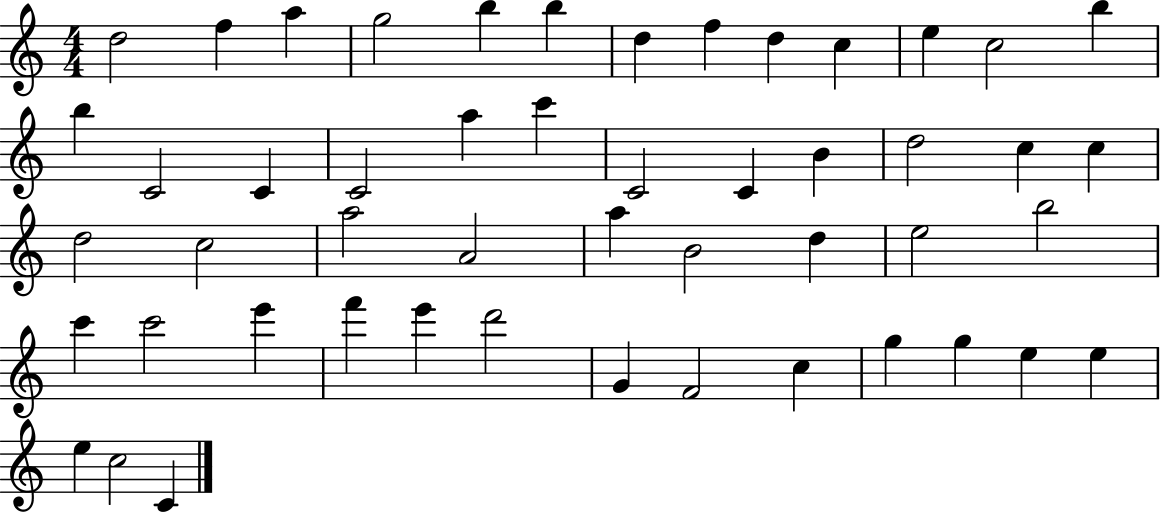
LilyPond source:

{
  \clef treble
  \numericTimeSignature
  \time 4/4
  \key c \major
  d''2 f''4 a''4 | g''2 b''4 b''4 | d''4 f''4 d''4 c''4 | e''4 c''2 b''4 | \break b''4 c'2 c'4 | c'2 a''4 c'''4 | c'2 c'4 b'4 | d''2 c''4 c''4 | \break d''2 c''2 | a''2 a'2 | a''4 b'2 d''4 | e''2 b''2 | \break c'''4 c'''2 e'''4 | f'''4 e'''4 d'''2 | g'4 f'2 c''4 | g''4 g''4 e''4 e''4 | \break e''4 c''2 c'4 | \bar "|."
}